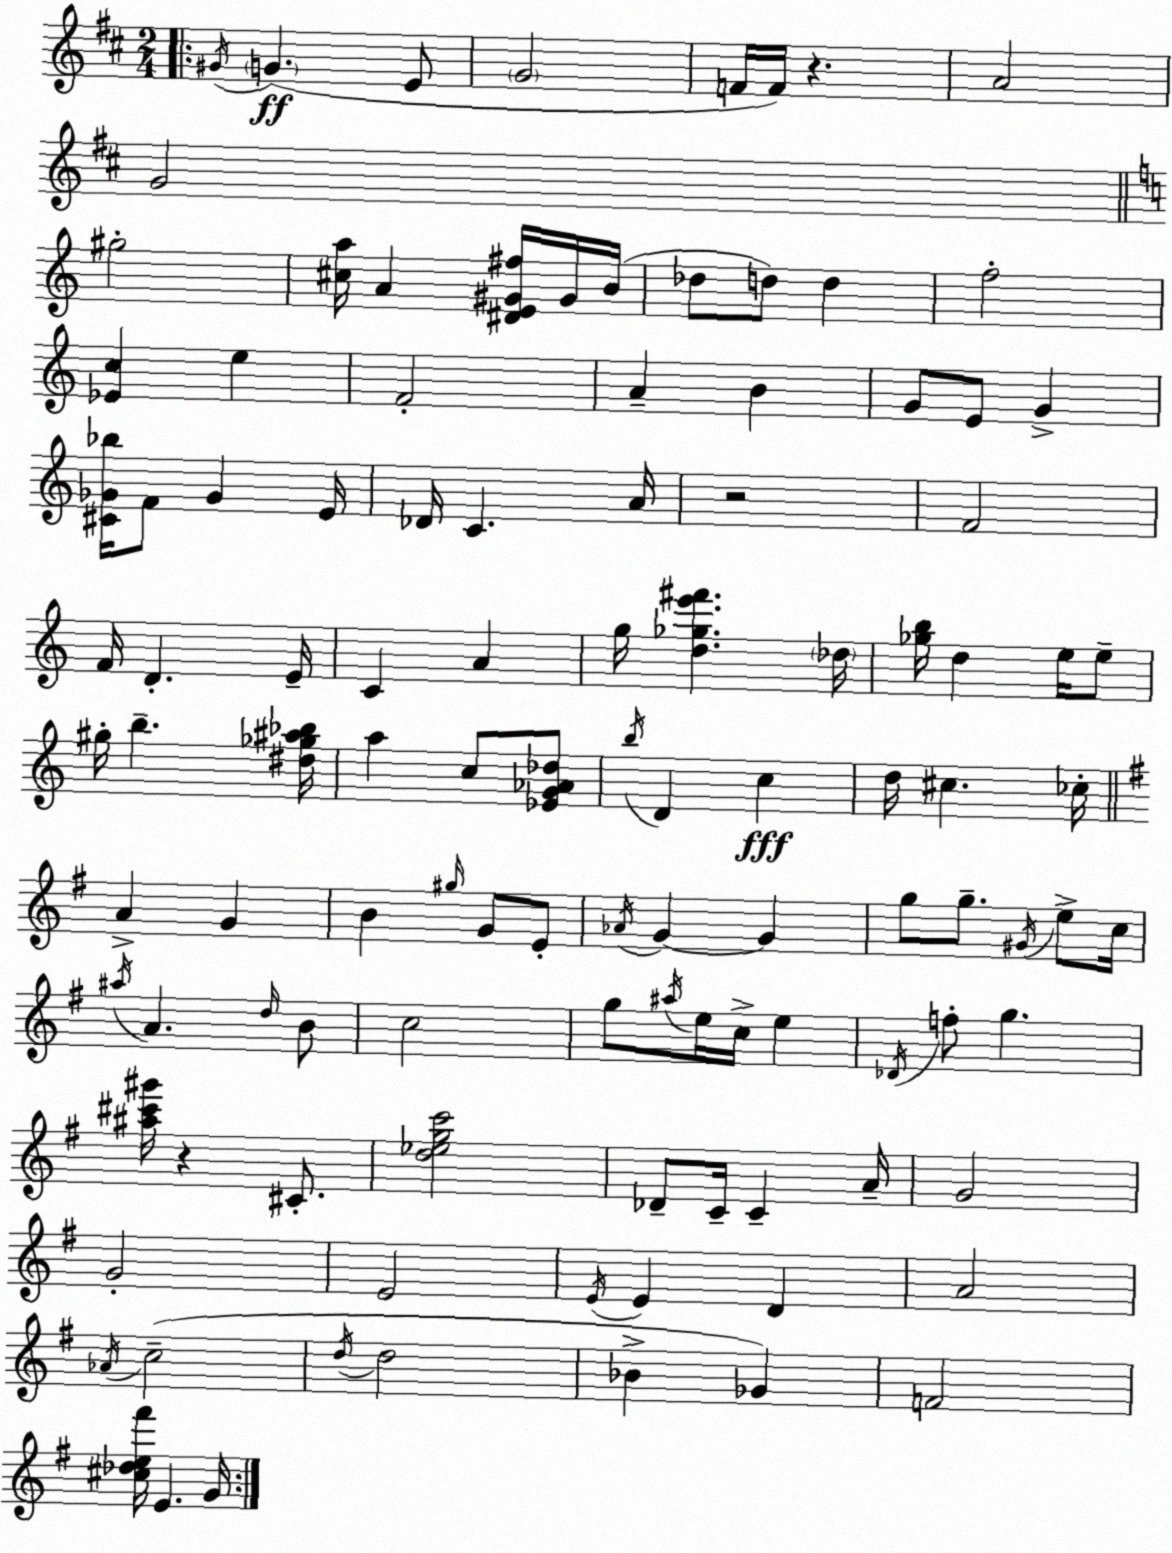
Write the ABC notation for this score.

X:1
T:
M:2/4
L:1/8
K:D
|: {/^G/2} (!ff!=G3 E | G4 | =F/2 =F/2) z3 | A4 |
G4 ||
K:C
.^g4 | [^ca]/2 A2 [^DE^G^f]/2 ^G/2 (B/2 | _d =d) =d2 | .f4 |
[_Ec]2 =e2 | .F4 | !tenuto!A2 B2 | G E !accent!G2 |
[^C_G_b]/2 F _G2 E/2 | _D/2 C3 A/2 | z4 | F4 |
F/2 .D3 !tenuto!E/2 | C2 A2 | g/2 [d_ge'^f']3 _d/2 | [_gb]/2 d2 e/2 !tenuto!e |
.^g/2 !tenuto!b3 [^d_g^a_b]/2 | a2 c [_EG_A_d] | {/b/2} D2 !fff!c2 | d/2 ^c3 ._c/2 ||
K:G
!accent!A2 G2 | B2 {^g/2} =G .E | {/_A/2} G2- G2 | g !tenuto!g3/2 {/^G/2} !accent!e c/2 |
{/^a/2} =A3 {d/2} B | c4 | g {/^a/2} e/2 !accent!c/2 e2 | {/_D/2} .=f g3 |
[^a^c'^g']/2 z2 .^C3/2 | [d_egc']4 | !tenuto!_D !tenuto!C/2 !tenuto!C2 !tenuto!A/2 | G4 |
.G4 | E4 | {/E/2} E2 D2 | A4 |
{/_A/2} (!tenuto!c4 | {/d/2} d4 | !accent!_B2 _G2) | =F4 |
[^c_def']/2 E3 G/2 :|